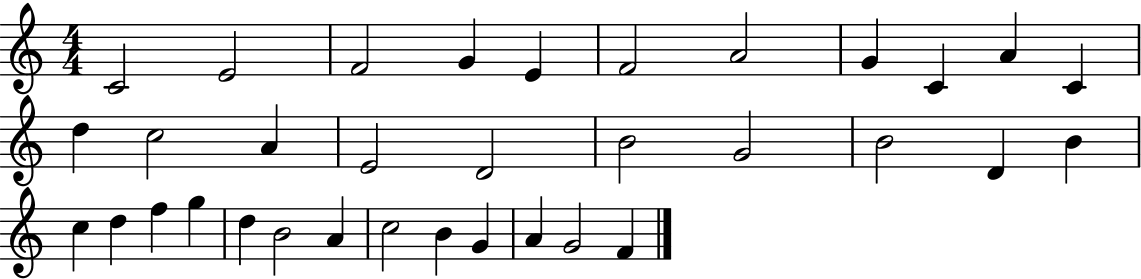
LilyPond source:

{
  \clef treble
  \numericTimeSignature
  \time 4/4
  \key c \major
  c'2 e'2 | f'2 g'4 e'4 | f'2 a'2 | g'4 c'4 a'4 c'4 | \break d''4 c''2 a'4 | e'2 d'2 | b'2 g'2 | b'2 d'4 b'4 | \break c''4 d''4 f''4 g''4 | d''4 b'2 a'4 | c''2 b'4 g'4 | a'4 g'2 f'4 | \break \bar "|."
}